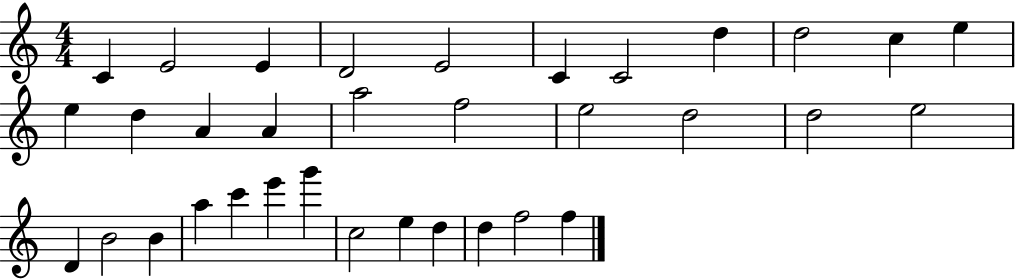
X:1
T:
M:4/4
L:1/8
K:C
C2 E4 E2 | D4 E4 | C2 C4 d2 | d4 c2 e2 |
e2 d2 A2 A2 | a4 f4 | e4 d4 | d4 e4 |
D2 B4 B2 | a2 c'2 e'2 g'2 | c4 e2 d2 | d2 f4 f2 |]